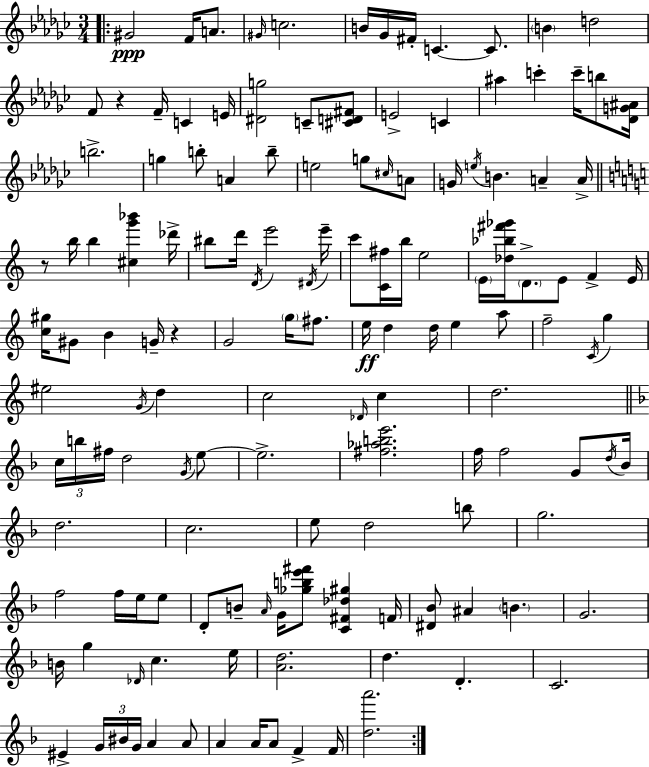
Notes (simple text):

G#4/h F4/s A4/e. {G#4/s} C5/h. B4/s Gb4/s F#4/s C4/q. C4/e. B4/q D5/h F4/e R/q F4/s C4/q E4/s [D#4,G5]/h C4/e [C#4,D4,F#4]/e E4/h C4/q A#5/q C6/q C6/s B5/e [Db4,G4,A#4]/s B5/h. G5/q B5/e A4/q B5/e E5/h G5/e {C#5/s} A4/e G4/s {E5/s} B4/q. A4/q A4/s R/e B5/s B5/q [C#5,G6,Bb6]/q Db6/s B#5/e D6/s {D4/s} E6/h {D#4/s} E6/s C6/e [C4,F#5]/s B5/s E5/h E4/s [Db5,Bb5,F#6,Gb6]/s D4/e. E4/e F4/q E4/s [C5,G#5]/s G#4/e B4/q G4/s R/q G4/h G5/s F#5/e. E5/s D5/q D5/s E5/q A5/e F5/h {C4/s} G5/q E#5/h {G4/s} D5/q C5/h {Db4/s} C5/q D5/h. 3(C5/s B5/s F#5/s) D5/h {G4/s} E5/e E5/h. [F#5,Ab5,B5,E6]/h. F5/s F5/h G4/e {D5/s} Bb4/s D5/h. C5/h. E5/e D5/h B5/e G5/h. F5/h F5/s E5/s E5/e D4/e B4/e {A4/s} G4/s [Gb5,B5,E6,F#6]/e [C4,F#4,Db5,G#5]/q F4/s [D#4,Bb4]/e A#4/q B4/q. G4/h. B4/s G5/q {Db4/s} C5/q. E5/s [A4,D5]/h. D5/q. D4/q. C4/h. E#4/q 3(G4/s B#4/s G4/s) A4/q A4/e A4/q A4/s A4/e F4/q F4/s [D5,A6]/h.